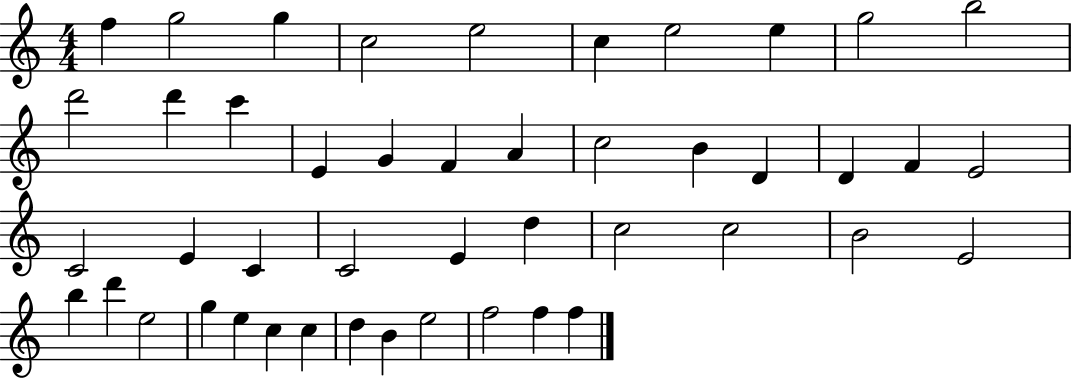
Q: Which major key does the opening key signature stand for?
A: C major